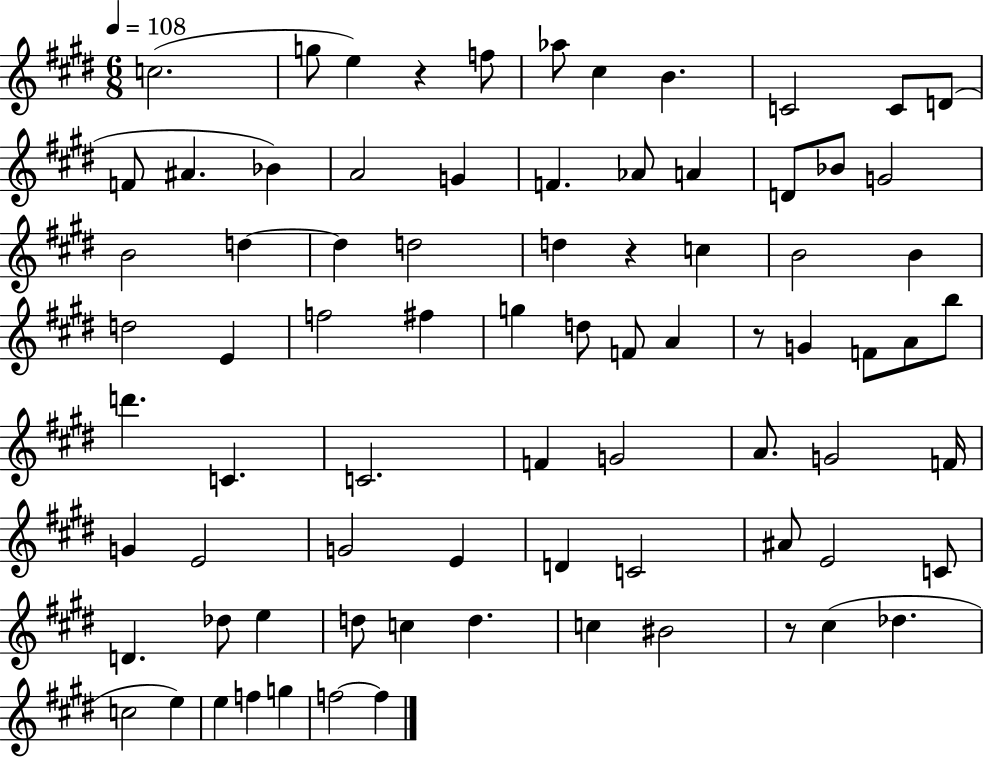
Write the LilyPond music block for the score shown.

{
  \clef treble
  \numericTimeSignature
  \time 6/8
  \key e \major
  \tempo 4 = 108
  c''2.( | g''8 e''4) r4 f''8 | aes''8 cis''4 b'4. | c'2 c'8 d'8( | \break f'8 ais'4. bes'4) | a'2 g'4 | f'4. aes'8 a'4 | d'8 bes'8 g'2 | \break b'2 d''4~ | d''4 d''2 | d''4 r4 c''4 | b'2 b'4 | \break d''2 e'4 | f''2 fis''4 | g''4 d''8 f'8 a'4 | r8 g'4 f'8 a'8 b''8 | \break d'''4. c'4. | c'2. | f'4 g'2 | a'8. g'2 f'16 | \break g'4 e'2 | g'2 e'4 | d'4 c'2 | ais'8 e'2 c'8 | \break d'4. des''8 e''4 | d''8 c''4 d''4. | c''4 bis'2 | r8 cis''4( des''4. | \break c''2 e''4) | e''4 f''4 g''4 | f''2~ f''4 | \bar "|."
}